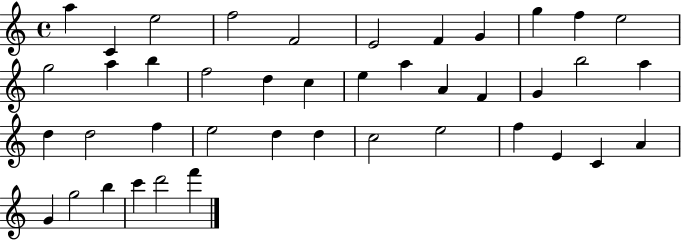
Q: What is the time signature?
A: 4/4